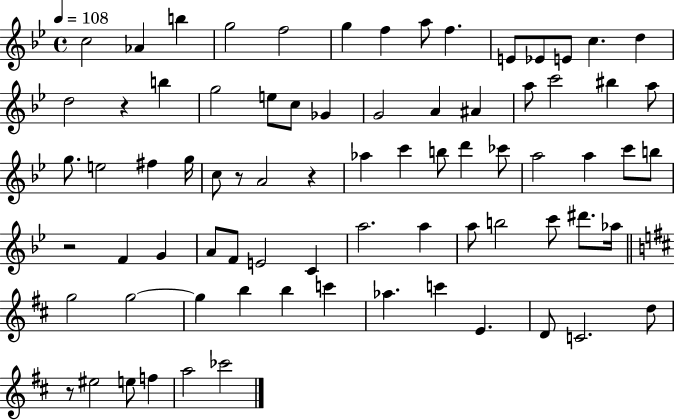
{
  \clef treble
  \time 4/4
  \defaultTimeSignature
  \key bes \major
  \tempo 4 = 108
  c''2 aes'4 b''4 | g''2 f''2 | g''4 f''4 a''8 f''4. | e'8 ees'8 e'8 c''4. d''4 | \break d''2 r4 b''4 | g''2 e''8 c''8 ges'4 | g'2 a'4 ais'4 | a''8 c'''2 bis''4 a''8 | \break g''8. e''2 fis''4 g''16 | c''8 r8 a'2 r4 | aes''4 c'''4 b''8 d'''4 ces'''8 | a''2 a''4 c'''8 b''8 | \break r2 f'4 g'4 | a'8 f'8 e'2 c'4 | a''2. a''4 | a''8 b''2 c'''8 dis'''8. aes''16 | \break \bar "||" \break \key d \major g''2 g''2~ | g''4 b''4 b''4 c'''4 | aes''4. c'''4 e'4. | d'8 c'2. d''8 | \break r8 eis''2 e''8 f''4 | a''2 ces'''2 | \bar "|."
}